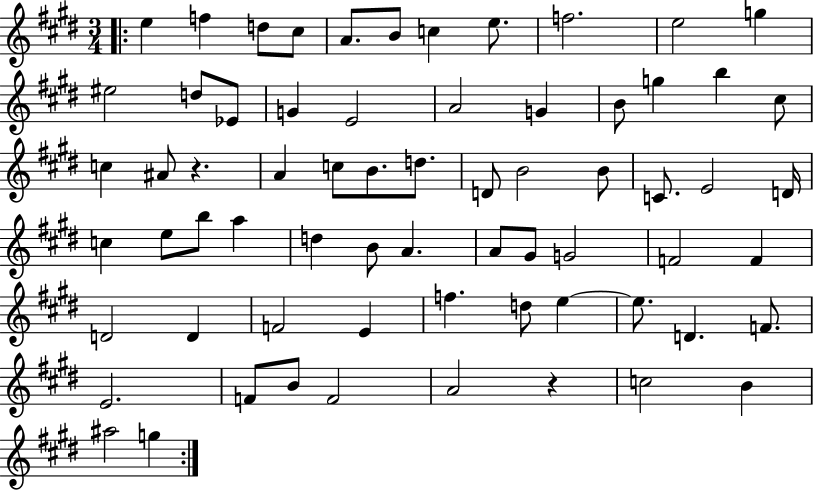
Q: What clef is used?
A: treble